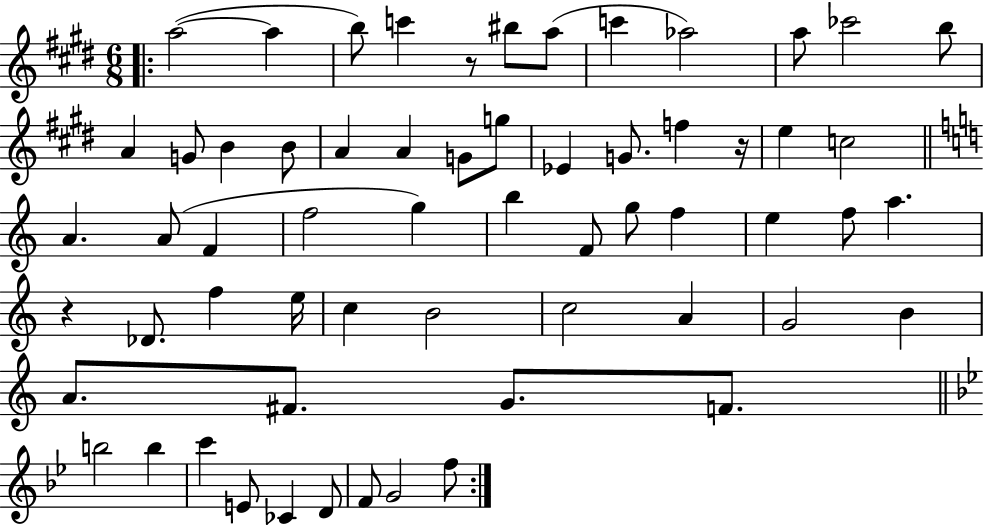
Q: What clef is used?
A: treble